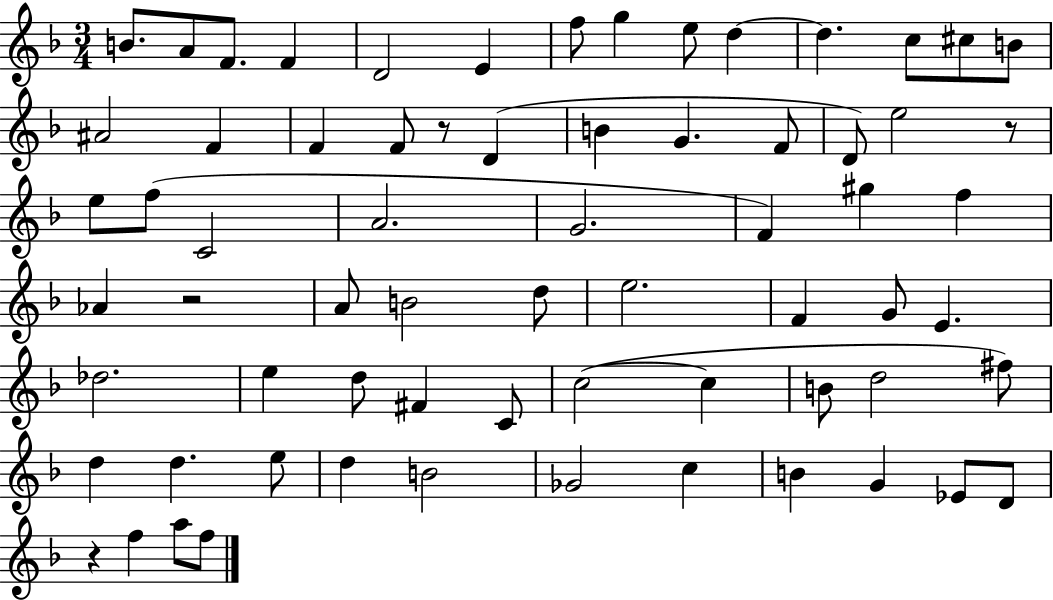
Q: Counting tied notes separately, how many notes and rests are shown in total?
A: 68